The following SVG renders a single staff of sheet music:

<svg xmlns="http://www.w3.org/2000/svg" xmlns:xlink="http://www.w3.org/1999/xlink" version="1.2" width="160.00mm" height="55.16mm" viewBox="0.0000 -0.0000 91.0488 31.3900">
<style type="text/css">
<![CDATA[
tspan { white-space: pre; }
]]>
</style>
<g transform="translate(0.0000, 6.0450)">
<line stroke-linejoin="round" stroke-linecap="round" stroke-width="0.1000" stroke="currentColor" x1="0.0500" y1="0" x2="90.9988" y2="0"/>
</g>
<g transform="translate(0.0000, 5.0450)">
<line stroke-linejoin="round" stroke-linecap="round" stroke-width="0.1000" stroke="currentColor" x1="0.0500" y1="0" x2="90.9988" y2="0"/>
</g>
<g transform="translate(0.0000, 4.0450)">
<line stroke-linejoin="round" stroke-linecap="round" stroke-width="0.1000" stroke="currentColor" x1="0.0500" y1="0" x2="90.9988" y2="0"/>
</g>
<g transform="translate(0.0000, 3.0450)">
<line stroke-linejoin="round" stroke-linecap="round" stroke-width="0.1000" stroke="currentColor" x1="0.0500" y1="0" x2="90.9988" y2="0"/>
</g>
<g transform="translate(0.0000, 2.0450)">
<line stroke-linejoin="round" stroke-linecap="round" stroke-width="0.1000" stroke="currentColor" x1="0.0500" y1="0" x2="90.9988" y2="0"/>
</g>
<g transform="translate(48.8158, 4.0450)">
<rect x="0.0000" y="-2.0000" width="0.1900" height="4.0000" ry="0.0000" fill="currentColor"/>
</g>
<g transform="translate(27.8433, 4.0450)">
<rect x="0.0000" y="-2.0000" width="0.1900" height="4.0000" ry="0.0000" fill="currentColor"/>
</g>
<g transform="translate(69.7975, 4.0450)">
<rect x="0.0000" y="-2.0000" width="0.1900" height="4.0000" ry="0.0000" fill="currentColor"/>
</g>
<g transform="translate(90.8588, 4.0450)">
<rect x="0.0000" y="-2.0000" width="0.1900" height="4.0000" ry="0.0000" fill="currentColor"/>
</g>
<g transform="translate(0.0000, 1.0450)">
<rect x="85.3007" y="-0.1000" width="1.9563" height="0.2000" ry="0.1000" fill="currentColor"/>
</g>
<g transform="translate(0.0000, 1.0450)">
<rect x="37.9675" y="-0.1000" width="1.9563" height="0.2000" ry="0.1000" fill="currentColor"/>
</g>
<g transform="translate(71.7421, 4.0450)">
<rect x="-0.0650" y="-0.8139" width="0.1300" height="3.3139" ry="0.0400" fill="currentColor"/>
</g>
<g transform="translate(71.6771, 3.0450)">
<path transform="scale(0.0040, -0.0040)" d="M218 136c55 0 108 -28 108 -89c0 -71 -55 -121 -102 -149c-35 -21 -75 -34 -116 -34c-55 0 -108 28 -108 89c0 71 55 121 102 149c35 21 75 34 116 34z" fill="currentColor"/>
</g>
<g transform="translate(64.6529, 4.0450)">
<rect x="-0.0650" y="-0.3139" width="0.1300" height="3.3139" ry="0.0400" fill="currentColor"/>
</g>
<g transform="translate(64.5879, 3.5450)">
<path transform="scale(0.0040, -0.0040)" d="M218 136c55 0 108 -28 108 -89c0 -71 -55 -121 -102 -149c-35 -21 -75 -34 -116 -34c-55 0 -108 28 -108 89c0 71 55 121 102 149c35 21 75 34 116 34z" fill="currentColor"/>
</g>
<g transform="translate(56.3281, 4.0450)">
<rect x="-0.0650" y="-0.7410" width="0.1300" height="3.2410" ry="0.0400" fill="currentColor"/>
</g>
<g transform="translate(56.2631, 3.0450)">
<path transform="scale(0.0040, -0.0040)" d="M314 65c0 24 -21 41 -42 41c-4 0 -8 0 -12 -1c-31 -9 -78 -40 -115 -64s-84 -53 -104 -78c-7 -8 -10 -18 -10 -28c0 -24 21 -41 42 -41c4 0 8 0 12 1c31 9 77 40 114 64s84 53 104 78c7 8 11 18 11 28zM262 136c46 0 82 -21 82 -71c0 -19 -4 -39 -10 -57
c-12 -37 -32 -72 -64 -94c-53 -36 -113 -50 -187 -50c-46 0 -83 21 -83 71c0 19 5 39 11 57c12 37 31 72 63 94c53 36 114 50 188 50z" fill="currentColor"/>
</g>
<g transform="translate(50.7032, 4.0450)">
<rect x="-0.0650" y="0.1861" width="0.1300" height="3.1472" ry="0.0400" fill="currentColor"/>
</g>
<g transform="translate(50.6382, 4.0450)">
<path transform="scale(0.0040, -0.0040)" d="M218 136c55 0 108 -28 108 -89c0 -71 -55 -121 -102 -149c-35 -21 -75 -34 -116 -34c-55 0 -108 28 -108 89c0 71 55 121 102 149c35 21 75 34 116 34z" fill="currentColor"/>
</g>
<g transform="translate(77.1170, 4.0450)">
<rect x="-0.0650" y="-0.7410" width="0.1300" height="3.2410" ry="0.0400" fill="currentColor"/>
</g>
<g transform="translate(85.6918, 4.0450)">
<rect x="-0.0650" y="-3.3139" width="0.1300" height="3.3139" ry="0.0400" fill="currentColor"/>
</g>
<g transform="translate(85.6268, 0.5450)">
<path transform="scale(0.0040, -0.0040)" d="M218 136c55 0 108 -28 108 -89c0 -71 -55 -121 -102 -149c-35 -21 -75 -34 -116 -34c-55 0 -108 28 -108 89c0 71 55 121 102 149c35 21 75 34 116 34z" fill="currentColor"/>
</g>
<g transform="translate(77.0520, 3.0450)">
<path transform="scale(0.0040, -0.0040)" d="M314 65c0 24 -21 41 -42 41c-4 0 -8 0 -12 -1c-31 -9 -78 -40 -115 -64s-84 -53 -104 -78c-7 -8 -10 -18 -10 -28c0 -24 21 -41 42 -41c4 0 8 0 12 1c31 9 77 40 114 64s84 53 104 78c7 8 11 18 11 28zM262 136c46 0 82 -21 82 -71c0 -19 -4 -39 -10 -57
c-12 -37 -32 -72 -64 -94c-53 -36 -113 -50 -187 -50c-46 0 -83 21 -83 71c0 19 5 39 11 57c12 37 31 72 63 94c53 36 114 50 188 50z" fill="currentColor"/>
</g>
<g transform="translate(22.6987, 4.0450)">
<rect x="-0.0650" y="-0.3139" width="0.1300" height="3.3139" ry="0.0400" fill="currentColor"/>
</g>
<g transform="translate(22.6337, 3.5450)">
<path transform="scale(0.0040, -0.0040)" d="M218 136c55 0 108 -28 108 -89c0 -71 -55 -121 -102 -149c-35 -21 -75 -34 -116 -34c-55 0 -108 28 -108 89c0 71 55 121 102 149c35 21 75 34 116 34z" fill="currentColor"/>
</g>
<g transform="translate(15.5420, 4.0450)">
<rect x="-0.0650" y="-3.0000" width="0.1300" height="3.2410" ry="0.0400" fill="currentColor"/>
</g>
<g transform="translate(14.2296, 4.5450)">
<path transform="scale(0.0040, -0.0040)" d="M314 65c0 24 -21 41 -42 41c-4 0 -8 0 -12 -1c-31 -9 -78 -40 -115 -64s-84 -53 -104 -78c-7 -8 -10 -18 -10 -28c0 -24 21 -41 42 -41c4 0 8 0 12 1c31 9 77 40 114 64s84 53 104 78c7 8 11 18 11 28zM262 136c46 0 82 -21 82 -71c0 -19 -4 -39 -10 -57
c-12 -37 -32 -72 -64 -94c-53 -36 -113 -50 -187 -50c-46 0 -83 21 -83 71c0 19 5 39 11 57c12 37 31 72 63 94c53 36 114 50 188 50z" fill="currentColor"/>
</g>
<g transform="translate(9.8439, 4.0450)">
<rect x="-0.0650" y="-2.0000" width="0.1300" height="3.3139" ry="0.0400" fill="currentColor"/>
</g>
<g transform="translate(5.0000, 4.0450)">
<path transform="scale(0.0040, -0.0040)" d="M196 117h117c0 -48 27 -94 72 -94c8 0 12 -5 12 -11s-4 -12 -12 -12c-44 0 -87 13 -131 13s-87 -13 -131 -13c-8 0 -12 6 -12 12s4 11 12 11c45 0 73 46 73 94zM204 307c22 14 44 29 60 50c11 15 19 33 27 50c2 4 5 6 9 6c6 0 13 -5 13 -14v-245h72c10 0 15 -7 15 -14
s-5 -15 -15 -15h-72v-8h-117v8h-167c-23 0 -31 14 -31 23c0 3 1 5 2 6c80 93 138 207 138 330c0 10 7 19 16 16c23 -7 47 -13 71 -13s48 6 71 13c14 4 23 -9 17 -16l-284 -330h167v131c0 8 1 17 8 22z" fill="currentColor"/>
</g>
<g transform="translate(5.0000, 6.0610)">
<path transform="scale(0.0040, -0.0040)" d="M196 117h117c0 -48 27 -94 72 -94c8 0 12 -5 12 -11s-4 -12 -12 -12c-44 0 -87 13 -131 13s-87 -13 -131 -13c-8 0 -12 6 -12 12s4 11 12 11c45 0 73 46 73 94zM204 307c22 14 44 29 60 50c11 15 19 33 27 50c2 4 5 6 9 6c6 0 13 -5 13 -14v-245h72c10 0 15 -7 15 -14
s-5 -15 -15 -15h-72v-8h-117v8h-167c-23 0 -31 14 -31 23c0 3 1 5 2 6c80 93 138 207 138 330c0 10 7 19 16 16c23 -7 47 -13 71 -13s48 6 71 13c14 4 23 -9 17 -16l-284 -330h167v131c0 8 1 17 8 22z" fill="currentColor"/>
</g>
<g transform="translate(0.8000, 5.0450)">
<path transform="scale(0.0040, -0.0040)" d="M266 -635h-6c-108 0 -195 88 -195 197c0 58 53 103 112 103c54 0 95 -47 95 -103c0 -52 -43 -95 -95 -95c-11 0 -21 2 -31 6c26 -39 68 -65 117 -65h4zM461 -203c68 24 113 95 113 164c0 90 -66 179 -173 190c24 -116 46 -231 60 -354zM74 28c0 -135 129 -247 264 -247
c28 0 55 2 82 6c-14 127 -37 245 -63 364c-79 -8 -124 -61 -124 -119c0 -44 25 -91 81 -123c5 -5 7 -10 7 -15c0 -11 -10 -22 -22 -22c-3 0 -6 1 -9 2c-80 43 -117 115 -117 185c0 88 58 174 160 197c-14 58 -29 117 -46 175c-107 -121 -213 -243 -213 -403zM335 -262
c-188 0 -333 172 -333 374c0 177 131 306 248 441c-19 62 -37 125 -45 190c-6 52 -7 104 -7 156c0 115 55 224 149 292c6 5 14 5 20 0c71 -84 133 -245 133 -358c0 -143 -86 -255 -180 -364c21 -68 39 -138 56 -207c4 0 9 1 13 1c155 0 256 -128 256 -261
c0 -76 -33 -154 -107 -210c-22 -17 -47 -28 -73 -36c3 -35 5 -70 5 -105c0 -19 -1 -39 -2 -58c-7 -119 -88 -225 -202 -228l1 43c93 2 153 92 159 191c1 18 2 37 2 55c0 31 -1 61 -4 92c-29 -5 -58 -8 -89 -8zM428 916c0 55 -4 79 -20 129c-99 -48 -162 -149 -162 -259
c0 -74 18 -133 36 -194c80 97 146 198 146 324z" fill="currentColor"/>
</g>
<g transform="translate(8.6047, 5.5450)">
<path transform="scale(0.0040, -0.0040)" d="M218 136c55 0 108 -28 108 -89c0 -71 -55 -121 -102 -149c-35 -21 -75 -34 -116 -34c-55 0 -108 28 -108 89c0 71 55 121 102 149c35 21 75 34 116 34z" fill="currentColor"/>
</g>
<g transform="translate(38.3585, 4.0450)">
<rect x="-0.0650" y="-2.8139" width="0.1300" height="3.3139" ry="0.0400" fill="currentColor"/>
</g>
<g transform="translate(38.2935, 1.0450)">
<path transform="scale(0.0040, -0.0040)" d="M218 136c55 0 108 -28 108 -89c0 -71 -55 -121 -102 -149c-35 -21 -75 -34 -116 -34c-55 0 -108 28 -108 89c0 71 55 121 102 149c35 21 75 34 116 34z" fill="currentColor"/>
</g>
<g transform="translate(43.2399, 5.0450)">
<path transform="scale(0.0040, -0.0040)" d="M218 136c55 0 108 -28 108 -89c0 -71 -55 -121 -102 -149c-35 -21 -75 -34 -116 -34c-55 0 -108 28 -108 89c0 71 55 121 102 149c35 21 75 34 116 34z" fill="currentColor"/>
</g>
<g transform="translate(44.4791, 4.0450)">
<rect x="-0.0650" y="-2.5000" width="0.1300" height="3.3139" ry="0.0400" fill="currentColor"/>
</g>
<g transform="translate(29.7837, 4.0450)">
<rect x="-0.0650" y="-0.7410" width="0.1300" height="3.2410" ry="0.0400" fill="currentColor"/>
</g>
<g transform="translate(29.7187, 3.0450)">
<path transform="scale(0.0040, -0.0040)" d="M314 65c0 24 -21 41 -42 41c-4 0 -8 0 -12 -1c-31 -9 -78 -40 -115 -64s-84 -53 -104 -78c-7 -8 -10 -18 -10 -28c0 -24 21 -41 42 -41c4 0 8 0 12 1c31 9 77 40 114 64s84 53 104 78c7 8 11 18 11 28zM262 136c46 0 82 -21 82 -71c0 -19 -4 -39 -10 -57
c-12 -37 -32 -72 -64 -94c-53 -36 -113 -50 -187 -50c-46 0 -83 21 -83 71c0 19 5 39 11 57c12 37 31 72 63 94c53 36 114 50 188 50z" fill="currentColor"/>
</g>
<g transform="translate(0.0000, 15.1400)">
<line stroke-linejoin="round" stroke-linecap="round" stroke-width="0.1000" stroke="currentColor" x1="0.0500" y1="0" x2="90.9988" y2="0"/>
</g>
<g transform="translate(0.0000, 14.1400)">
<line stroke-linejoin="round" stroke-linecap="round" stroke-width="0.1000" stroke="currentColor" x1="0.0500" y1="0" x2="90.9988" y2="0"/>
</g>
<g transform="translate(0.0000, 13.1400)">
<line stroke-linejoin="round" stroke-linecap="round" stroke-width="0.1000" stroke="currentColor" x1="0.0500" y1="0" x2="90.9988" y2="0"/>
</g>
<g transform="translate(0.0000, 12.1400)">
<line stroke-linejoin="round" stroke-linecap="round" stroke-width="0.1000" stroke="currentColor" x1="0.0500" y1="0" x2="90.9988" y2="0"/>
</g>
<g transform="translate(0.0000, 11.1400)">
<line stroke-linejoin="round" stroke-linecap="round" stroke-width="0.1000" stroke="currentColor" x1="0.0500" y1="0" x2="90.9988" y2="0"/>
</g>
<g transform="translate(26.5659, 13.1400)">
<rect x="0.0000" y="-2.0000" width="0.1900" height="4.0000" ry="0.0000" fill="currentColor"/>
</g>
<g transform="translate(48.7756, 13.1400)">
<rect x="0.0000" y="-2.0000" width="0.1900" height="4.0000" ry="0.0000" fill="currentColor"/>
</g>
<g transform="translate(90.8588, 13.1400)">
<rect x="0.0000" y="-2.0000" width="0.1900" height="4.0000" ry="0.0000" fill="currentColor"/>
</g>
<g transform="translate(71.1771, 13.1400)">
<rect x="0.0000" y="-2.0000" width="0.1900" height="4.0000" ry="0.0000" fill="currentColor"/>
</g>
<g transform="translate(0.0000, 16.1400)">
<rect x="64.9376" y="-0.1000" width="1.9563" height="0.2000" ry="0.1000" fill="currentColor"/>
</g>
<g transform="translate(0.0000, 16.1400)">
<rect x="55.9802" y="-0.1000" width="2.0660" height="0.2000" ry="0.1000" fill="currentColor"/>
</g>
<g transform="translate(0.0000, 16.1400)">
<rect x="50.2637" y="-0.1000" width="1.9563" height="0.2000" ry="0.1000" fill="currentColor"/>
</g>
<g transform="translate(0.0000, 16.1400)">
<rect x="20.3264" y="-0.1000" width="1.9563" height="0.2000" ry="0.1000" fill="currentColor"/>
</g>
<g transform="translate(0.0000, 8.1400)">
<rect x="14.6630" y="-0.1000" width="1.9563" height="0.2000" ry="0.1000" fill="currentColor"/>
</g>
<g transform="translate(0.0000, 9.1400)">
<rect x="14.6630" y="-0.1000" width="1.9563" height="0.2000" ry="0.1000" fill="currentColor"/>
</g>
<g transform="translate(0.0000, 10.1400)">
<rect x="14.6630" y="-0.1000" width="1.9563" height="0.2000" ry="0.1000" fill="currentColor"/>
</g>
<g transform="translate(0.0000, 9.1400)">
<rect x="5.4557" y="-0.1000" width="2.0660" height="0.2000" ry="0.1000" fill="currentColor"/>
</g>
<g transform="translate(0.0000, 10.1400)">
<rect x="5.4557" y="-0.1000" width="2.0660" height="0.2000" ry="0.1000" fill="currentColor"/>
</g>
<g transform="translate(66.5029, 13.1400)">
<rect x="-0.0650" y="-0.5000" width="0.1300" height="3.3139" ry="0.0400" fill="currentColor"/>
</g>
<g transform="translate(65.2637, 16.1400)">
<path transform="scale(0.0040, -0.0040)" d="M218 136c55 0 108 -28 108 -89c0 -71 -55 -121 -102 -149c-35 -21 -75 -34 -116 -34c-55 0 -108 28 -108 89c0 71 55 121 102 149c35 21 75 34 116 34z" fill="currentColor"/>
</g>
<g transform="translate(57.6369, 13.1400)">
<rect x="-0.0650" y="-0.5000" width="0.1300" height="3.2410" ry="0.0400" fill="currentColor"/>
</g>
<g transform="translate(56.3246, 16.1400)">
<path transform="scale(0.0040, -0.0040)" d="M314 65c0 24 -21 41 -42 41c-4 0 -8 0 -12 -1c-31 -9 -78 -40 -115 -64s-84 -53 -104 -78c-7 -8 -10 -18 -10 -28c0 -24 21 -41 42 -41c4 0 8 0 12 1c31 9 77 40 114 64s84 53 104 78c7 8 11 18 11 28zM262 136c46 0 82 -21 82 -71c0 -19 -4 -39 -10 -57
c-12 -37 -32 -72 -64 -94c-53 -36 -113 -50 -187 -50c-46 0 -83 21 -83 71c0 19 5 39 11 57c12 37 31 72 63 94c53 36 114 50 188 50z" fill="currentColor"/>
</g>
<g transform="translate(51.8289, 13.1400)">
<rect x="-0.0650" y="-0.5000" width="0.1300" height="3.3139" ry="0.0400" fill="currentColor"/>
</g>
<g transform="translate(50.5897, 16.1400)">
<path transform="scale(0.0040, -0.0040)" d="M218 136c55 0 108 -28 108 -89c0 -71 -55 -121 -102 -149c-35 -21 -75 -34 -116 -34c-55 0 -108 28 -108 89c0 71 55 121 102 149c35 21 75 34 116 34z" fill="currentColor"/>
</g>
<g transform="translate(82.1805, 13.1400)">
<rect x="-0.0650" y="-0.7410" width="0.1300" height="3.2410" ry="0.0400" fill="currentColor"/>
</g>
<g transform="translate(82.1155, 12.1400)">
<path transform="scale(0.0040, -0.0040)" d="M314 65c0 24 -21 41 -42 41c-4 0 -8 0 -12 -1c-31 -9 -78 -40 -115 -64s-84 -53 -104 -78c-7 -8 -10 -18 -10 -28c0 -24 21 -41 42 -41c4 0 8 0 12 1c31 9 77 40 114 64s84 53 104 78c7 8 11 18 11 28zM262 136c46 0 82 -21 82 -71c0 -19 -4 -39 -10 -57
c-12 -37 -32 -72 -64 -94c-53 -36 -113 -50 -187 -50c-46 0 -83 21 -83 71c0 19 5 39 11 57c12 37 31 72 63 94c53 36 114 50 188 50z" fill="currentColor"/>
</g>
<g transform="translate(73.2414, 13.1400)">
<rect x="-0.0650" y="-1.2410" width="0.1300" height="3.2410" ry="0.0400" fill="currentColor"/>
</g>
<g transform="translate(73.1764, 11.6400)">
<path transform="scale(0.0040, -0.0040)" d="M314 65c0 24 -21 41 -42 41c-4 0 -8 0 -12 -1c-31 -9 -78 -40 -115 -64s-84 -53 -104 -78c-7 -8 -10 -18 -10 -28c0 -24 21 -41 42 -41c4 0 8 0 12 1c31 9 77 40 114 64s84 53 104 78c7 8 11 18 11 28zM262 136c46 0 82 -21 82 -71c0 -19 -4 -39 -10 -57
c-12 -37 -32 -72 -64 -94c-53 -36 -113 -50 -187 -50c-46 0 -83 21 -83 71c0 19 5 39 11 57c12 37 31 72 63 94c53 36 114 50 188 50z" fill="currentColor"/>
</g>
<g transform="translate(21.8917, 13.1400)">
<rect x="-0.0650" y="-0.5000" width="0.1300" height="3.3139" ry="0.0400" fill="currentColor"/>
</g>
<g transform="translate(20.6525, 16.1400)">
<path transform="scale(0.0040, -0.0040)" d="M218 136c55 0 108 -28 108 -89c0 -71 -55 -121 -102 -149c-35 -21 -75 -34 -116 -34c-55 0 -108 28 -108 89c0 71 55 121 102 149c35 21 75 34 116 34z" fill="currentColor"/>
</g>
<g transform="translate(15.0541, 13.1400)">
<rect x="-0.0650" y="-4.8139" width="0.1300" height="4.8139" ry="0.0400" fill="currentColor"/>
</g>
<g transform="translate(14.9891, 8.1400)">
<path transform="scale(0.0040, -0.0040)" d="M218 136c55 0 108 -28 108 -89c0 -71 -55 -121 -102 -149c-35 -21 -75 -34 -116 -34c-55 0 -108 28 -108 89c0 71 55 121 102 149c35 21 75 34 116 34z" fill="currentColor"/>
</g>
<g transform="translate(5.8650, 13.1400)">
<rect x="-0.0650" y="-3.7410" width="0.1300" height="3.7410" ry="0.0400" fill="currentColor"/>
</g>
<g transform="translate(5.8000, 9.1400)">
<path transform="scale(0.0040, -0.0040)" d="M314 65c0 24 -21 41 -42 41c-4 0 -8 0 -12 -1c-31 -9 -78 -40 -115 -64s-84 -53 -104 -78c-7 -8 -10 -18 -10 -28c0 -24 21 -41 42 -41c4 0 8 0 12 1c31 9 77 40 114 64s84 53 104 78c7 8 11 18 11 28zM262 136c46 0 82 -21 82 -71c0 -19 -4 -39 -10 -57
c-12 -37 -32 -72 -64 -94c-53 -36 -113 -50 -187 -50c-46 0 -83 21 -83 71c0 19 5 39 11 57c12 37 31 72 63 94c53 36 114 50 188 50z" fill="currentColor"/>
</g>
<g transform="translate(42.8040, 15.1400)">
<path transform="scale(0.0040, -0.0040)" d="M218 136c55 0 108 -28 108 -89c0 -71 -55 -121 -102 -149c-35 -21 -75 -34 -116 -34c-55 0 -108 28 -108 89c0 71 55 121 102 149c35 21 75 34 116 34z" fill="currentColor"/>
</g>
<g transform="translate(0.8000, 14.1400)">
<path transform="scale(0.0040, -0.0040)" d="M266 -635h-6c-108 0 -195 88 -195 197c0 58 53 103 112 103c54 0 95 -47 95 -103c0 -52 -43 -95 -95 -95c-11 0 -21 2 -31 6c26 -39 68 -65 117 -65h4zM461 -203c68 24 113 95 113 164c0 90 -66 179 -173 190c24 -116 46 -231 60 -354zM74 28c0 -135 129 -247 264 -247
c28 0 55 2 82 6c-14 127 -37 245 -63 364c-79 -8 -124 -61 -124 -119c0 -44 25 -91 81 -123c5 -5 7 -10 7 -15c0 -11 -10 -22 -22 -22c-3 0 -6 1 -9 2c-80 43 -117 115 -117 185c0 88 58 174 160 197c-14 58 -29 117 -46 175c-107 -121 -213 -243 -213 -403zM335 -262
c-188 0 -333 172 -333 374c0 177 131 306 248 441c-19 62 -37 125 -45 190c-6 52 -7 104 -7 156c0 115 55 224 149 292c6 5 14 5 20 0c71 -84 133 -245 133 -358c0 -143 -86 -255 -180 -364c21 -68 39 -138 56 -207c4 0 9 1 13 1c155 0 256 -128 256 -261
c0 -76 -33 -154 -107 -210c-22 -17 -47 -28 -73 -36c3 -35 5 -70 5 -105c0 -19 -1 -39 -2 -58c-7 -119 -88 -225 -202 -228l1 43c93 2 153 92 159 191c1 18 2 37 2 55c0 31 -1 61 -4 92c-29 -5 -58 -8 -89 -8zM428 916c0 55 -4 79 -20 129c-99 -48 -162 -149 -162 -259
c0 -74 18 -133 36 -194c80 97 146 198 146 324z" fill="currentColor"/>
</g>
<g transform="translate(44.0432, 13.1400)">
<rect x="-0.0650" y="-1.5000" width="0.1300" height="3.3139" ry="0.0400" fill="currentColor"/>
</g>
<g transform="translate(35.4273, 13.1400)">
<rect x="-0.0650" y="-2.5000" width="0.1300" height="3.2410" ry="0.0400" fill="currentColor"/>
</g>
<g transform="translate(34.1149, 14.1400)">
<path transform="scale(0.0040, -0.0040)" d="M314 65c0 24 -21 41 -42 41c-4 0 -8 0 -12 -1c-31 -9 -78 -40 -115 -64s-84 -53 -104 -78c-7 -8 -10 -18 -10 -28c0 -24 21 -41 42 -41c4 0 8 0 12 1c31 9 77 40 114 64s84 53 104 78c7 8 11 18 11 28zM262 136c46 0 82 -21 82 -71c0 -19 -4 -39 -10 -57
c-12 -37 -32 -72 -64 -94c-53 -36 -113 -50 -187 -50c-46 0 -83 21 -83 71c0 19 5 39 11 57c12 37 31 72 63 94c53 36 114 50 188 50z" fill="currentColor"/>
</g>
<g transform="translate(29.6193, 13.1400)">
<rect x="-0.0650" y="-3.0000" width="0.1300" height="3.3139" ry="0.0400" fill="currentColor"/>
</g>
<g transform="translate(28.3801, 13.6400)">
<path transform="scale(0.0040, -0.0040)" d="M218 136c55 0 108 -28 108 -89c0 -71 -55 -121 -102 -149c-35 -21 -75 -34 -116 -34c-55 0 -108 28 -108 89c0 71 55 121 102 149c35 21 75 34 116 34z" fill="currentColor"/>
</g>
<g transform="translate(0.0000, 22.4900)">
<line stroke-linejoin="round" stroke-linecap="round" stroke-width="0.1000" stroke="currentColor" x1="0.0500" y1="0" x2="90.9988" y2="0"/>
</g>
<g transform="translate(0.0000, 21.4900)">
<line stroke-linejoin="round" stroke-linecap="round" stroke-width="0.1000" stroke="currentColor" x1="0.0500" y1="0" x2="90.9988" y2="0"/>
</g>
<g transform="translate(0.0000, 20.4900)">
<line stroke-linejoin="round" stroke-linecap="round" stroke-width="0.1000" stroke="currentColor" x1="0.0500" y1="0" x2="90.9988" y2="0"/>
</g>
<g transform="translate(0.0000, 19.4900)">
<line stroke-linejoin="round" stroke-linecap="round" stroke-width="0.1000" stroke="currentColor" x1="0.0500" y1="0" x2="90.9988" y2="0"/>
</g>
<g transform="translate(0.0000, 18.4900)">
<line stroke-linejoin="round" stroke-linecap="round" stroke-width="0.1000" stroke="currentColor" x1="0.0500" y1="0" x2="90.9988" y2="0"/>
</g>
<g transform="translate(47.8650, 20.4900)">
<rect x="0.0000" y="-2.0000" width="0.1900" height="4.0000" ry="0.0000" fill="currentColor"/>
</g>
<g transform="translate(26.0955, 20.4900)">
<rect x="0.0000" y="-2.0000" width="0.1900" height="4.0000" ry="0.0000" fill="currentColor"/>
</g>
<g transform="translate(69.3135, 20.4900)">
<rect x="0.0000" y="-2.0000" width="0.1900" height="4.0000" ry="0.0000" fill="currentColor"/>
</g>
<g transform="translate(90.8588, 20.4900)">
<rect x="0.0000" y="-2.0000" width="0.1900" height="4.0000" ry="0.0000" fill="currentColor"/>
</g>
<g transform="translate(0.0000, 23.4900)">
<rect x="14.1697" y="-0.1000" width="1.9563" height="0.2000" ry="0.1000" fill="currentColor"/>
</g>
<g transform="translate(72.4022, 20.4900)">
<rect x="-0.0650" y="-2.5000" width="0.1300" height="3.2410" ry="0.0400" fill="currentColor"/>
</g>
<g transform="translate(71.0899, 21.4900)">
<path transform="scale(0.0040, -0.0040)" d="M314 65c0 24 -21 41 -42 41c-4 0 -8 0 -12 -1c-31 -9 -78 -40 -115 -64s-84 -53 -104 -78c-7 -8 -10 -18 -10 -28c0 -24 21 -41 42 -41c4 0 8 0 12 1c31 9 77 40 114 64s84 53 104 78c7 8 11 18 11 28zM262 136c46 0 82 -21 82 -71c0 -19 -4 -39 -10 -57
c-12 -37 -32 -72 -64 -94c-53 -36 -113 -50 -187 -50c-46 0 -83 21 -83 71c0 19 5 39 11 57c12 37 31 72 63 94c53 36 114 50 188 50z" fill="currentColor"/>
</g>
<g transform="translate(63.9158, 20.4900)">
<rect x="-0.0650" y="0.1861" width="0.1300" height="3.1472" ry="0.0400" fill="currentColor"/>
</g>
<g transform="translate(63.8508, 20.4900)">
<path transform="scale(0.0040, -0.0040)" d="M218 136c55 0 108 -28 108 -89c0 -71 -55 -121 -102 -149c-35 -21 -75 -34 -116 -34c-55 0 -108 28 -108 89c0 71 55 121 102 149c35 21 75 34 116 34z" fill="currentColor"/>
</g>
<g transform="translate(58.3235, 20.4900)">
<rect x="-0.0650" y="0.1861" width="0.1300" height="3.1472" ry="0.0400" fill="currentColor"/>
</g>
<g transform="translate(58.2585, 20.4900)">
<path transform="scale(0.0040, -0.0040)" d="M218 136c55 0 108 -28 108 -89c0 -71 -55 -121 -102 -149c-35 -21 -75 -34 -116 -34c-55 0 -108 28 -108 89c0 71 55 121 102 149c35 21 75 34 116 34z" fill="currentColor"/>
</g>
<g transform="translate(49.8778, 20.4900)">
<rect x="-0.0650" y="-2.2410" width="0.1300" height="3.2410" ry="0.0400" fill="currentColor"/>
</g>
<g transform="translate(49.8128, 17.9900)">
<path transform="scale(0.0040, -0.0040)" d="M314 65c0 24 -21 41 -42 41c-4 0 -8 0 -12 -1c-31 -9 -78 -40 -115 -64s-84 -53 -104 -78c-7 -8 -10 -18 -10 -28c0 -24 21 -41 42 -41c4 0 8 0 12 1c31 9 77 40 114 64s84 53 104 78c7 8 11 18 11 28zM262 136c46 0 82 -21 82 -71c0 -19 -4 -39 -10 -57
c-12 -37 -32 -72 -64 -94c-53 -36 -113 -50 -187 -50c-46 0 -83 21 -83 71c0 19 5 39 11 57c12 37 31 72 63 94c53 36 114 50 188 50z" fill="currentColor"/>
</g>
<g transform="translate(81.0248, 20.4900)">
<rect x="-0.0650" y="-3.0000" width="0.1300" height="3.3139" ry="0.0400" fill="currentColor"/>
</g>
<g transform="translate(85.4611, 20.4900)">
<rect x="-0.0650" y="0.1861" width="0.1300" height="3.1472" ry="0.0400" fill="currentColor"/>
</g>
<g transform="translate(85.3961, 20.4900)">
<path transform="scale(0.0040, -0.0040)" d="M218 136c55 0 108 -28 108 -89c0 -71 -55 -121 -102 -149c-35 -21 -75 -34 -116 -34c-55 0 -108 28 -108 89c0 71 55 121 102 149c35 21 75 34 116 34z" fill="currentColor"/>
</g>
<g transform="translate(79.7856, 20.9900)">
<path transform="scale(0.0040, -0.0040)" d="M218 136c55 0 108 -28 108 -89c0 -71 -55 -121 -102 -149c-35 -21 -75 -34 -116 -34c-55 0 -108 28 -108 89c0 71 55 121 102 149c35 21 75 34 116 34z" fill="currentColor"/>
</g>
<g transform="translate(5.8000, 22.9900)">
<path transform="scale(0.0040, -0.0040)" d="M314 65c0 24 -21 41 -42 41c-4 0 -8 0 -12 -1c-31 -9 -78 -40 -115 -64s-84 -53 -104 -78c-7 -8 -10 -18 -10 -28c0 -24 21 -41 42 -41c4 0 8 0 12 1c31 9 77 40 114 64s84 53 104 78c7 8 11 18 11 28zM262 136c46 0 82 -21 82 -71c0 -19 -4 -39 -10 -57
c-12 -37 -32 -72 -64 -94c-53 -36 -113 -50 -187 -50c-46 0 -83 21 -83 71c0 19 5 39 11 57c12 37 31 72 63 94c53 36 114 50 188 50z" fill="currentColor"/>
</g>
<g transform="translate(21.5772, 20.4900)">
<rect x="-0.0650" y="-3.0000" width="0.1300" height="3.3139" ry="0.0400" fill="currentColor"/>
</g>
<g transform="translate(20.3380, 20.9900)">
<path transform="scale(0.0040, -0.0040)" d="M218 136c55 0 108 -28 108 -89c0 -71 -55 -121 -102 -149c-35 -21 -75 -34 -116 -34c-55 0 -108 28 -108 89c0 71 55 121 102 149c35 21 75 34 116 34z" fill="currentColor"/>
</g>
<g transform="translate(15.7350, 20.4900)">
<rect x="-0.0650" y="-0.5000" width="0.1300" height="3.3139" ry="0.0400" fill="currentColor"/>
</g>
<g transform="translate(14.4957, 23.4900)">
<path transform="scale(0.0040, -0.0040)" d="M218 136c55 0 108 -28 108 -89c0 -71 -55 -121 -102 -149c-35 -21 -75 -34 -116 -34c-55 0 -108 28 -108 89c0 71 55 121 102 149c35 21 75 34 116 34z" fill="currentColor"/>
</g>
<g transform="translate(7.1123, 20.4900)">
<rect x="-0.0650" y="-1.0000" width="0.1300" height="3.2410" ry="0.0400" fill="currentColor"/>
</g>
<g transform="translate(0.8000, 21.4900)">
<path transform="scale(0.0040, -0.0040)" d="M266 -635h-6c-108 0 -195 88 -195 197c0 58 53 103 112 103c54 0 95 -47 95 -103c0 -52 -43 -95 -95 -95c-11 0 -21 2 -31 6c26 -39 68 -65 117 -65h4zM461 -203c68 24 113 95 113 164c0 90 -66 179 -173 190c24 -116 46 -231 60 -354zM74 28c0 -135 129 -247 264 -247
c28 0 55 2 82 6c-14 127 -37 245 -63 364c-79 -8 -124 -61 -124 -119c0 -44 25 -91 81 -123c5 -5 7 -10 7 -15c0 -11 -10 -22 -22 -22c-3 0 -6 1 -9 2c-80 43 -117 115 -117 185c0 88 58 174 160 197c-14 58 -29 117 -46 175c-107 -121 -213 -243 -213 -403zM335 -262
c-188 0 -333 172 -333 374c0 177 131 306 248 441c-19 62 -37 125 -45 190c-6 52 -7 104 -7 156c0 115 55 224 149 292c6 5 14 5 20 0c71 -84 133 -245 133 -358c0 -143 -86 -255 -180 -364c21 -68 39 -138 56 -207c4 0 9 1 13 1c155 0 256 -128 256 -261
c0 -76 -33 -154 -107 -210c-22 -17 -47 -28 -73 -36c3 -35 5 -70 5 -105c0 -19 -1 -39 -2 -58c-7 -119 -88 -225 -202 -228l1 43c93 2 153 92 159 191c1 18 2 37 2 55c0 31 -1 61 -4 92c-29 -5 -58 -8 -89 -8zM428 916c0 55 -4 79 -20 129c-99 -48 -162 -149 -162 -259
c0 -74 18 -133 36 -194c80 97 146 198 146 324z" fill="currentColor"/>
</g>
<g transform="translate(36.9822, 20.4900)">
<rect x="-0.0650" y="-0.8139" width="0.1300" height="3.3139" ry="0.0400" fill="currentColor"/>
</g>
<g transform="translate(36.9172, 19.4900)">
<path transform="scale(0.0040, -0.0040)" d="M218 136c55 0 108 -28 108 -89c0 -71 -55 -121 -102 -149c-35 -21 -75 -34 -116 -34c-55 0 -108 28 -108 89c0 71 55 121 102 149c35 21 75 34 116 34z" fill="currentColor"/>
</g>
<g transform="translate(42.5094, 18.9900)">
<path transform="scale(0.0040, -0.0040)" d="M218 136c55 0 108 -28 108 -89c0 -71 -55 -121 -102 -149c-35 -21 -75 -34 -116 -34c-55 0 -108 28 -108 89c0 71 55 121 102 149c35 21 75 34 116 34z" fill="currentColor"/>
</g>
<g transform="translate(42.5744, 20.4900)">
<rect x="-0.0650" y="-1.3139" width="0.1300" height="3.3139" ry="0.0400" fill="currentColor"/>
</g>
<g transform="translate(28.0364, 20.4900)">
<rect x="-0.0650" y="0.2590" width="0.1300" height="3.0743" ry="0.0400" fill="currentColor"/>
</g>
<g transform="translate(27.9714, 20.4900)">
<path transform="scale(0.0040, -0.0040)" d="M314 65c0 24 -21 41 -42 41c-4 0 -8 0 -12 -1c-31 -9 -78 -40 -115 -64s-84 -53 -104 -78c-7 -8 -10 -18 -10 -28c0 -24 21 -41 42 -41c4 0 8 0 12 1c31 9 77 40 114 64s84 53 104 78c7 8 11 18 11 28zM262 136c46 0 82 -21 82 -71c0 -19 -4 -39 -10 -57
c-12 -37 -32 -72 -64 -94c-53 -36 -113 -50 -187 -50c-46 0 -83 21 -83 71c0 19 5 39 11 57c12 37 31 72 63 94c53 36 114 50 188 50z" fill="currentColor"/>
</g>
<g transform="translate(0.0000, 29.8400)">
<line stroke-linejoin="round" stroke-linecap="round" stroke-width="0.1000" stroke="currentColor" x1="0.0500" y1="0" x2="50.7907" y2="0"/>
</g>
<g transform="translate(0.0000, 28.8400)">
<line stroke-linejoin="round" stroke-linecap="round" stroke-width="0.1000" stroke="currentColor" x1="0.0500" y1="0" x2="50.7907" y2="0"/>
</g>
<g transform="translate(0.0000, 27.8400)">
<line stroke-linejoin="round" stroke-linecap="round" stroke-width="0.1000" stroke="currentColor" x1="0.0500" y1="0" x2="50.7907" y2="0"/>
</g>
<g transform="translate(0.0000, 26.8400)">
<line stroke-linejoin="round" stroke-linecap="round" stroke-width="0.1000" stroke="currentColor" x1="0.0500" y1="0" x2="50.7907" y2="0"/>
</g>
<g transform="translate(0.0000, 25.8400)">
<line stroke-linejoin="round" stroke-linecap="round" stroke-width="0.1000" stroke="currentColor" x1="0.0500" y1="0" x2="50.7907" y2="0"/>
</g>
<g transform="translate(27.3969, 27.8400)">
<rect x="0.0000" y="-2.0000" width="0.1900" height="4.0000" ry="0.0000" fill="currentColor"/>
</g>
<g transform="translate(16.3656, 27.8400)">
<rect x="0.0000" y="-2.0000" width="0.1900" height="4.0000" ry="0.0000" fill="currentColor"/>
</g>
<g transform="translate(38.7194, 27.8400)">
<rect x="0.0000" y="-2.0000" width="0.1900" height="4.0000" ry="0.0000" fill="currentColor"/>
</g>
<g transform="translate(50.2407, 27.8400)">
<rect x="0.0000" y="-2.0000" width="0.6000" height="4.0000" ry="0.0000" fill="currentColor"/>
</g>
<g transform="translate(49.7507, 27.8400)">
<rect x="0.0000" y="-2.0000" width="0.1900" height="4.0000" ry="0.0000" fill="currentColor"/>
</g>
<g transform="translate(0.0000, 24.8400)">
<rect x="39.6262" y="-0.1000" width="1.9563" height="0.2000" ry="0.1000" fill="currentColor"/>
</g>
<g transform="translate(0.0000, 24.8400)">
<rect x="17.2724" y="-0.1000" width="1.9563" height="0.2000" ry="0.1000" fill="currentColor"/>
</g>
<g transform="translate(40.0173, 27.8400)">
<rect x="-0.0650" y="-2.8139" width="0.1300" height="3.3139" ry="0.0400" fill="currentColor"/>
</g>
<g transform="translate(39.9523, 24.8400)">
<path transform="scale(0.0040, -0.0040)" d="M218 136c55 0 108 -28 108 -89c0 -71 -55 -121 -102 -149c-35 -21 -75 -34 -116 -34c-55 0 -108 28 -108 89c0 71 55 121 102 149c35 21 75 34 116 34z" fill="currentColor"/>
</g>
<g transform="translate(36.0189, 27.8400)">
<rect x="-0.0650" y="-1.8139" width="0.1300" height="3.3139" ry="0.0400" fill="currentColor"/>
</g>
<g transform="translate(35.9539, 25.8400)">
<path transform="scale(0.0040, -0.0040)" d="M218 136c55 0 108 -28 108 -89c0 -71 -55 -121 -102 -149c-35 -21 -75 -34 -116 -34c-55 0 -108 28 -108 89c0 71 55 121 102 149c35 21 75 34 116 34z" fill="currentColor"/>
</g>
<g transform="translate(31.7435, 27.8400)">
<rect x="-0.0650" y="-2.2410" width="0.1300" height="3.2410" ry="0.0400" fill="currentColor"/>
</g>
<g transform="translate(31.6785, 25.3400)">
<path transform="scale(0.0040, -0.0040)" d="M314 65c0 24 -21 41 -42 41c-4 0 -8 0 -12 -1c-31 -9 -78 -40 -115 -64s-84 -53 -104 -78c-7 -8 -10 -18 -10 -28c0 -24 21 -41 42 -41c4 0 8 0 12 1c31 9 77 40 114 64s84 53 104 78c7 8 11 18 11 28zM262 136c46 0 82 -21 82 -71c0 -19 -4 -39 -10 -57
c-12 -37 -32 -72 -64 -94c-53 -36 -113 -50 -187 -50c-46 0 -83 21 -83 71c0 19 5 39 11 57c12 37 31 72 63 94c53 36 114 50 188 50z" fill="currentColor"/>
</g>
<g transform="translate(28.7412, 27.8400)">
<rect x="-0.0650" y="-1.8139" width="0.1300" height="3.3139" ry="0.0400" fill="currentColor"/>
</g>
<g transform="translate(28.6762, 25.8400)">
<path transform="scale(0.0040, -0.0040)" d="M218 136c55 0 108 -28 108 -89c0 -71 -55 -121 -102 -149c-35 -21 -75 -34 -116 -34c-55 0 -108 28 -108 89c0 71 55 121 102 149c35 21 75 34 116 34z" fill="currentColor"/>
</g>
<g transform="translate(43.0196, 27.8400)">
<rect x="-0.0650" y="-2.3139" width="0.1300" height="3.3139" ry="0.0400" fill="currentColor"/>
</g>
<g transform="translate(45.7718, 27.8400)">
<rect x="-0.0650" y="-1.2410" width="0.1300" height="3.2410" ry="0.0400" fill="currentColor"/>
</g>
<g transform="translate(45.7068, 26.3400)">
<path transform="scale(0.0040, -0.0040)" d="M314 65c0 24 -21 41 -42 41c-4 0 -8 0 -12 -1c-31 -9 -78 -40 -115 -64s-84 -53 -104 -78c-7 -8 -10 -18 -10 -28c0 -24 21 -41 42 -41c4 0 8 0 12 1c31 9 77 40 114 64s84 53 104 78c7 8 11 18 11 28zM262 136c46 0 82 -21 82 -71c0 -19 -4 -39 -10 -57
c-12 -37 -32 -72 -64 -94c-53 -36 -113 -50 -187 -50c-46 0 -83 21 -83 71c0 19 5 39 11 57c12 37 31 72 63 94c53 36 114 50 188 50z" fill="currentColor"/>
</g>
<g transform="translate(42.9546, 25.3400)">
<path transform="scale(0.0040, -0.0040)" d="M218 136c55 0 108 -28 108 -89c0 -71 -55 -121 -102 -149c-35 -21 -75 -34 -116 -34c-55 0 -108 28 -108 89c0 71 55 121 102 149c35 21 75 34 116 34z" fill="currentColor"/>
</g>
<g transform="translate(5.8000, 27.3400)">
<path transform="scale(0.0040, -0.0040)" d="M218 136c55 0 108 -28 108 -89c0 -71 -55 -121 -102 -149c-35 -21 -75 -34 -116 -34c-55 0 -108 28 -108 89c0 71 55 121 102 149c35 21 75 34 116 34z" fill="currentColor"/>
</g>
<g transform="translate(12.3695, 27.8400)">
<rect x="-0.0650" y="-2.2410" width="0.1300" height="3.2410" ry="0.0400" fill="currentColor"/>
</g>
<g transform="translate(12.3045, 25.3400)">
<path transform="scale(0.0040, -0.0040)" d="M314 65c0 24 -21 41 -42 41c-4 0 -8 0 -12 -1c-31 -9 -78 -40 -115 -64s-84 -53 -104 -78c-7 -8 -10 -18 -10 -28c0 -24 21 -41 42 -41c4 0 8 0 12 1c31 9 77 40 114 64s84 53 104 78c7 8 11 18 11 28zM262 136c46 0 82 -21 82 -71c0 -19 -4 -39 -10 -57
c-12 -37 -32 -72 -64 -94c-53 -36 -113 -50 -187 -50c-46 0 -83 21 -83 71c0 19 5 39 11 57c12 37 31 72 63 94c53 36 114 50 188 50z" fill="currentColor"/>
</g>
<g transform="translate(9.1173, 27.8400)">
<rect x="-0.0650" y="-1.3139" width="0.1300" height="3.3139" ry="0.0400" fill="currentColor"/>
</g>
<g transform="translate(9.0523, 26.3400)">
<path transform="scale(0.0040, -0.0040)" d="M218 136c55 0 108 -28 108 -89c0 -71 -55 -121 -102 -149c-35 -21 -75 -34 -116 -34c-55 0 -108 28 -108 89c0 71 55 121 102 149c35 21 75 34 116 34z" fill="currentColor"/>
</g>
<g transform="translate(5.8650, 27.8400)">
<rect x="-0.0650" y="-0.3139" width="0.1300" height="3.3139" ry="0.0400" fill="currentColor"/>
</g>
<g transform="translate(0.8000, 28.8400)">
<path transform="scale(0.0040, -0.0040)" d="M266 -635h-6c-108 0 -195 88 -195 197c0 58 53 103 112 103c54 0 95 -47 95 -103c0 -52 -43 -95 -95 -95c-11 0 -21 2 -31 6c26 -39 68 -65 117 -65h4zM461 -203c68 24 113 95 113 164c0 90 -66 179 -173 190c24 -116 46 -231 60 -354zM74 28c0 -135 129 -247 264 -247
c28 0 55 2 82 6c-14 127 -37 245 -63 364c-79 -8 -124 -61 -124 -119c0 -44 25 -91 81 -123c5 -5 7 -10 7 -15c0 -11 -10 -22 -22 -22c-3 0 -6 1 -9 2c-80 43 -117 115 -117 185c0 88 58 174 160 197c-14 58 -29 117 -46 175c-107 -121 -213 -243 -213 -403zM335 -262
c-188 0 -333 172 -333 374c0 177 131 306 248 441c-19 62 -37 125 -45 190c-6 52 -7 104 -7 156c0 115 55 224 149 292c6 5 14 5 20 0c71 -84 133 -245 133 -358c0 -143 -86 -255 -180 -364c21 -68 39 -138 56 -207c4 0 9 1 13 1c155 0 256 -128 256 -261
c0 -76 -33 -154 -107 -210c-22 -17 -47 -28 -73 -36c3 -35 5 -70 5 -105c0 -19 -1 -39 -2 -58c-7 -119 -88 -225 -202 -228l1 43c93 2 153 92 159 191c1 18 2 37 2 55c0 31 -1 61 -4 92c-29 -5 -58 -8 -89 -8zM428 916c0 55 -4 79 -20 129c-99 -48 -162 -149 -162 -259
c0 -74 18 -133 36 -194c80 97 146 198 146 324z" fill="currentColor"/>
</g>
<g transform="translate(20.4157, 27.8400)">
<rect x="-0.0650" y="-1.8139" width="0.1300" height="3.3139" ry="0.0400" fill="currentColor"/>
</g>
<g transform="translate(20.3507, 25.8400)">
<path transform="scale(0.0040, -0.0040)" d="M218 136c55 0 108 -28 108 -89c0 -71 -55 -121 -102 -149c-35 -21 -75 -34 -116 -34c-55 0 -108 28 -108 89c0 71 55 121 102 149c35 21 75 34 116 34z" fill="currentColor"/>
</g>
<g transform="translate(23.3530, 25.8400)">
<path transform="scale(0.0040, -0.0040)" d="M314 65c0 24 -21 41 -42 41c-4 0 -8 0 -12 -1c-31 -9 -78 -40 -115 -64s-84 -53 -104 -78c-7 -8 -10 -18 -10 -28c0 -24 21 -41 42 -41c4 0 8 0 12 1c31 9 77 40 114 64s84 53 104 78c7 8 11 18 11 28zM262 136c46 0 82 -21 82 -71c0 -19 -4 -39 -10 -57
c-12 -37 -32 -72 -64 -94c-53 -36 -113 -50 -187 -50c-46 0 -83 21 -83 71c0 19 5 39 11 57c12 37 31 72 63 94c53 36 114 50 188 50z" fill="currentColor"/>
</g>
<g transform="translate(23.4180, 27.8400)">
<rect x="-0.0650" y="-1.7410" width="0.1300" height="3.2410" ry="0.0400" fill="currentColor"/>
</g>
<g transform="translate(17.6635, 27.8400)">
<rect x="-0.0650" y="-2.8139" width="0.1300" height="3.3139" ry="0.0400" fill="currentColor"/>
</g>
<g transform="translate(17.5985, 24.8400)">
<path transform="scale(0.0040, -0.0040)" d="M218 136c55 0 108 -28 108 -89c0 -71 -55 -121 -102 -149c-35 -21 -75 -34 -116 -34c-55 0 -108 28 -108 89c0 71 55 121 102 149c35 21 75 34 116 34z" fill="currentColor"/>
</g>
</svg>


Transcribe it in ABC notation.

X:1
T:
M:4/4
L:1/8
K:C
F2 A4 c2 | d4 a2 G2 | B2 d4 c2 | d2 d4 b2 |
c'4 e'2 C2 | A2 G4 E2 | C2 C4 C2 | e4 d4 |
D4 C2 A2 | B4 d2 e2 | g4 B2 B2 | G4 A2 B2 |
c2 e2 g4 | a2 f2 f4 | f2 g4 f2 | a2 g2 e4 |]